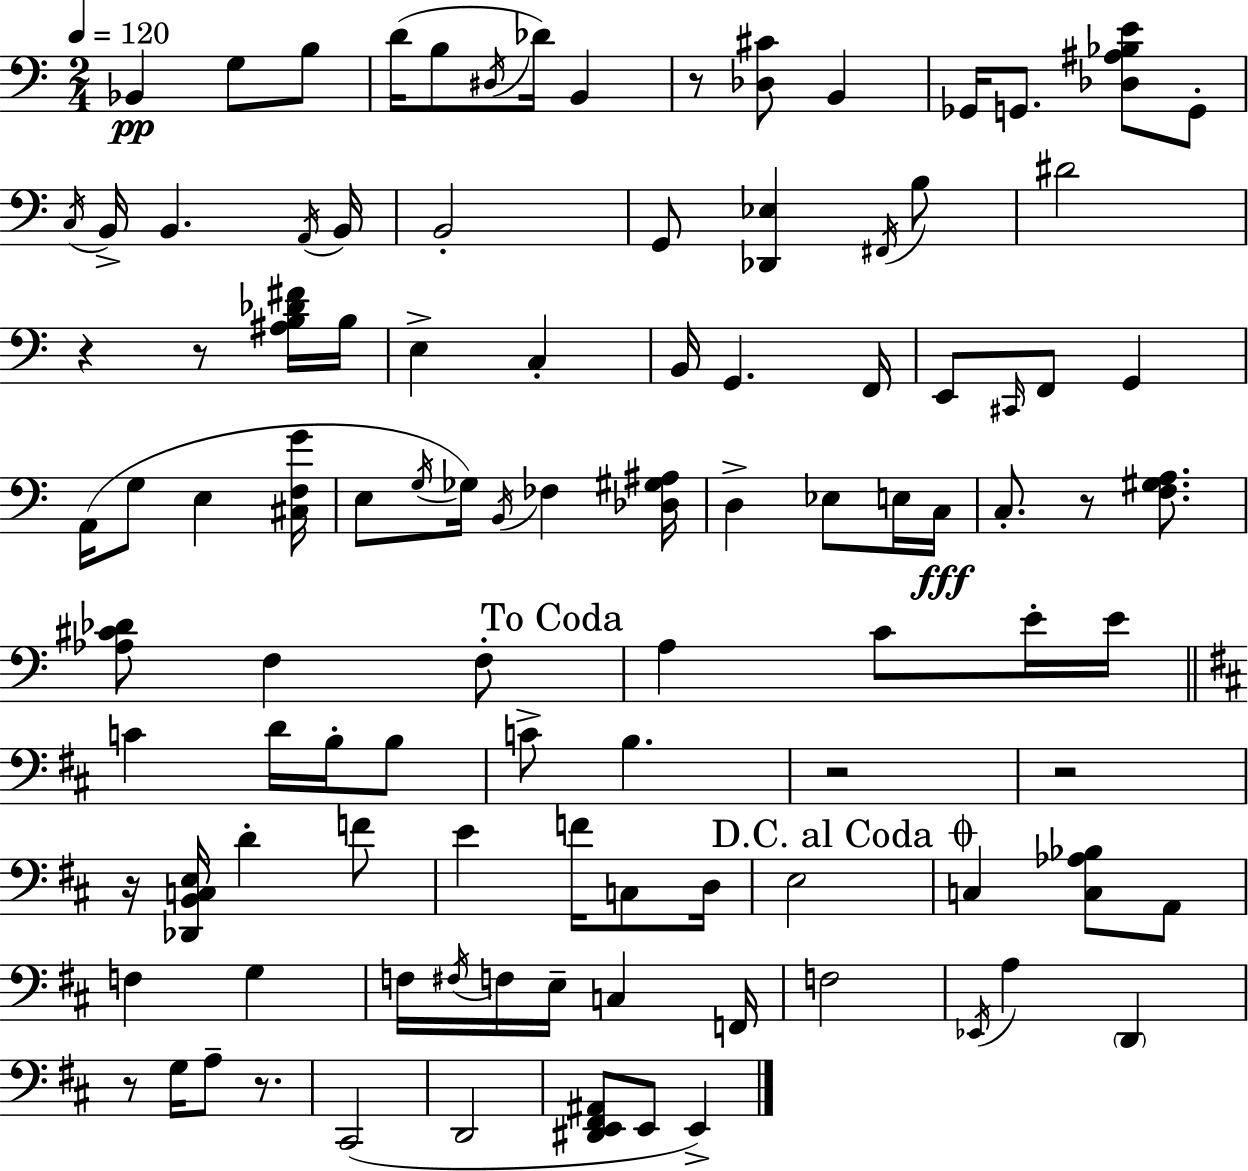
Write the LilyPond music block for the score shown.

{
  \clef bass
  \numericTimeSignature
  \time 2/4
  \key a \minor
  \tempo 4 = 120
  bes,4\pp g8 b8 | d'16( b8 \acciaccatura { dis16 }) des'16 b,4 | r8 <des cis'>8 b,4 | ges,16 g,8. <des ais bes e'>8 g,8-. | \break \acciaccatura { c16 } b,16-> b,4. \acciaccatura { a,16 } b,16 | b,2-. | g,8 <des, ees>4 \acciaccatura { fis,16 } b8 | dis'2 | \break r4 r8 <ais b des' fis'>16 b16 | e4-> c4-. | b,16 g,4. f,16 | e,8 \grace { cis,16 } f,8 g,4 | \break a,16( g8 e4 <cis f g'>16 | e8 \acciaccatura { g16 }) ges16 \acciaccatura { b,16 } fes4 <des gis ais>16 | d4-> ees8 e16 c16\fff | c8.-. r8 <f gis a>8. | \break <aes cis' des'>8 f4 f8-. | \once \override Score.RehearsalMark.break-visibility = #begin-of-line-invisible \once \override Score.RehearsalMark.self-alignment-X = #RIGHT \mark "To Coda" a4 c'8 e'16-. e'16 | \bar "||" \break \key b \minor c'4 d'16 b16-. b8 | c'8-> b4. | r2 | r2 | \break r16 <des, b, c e>16 d'4-. f'8 | e'4 f'16 c8 d16 | e2 | \once \override Score.RehearsalMark.break-visibility = #begin-of-line-invisible \once \override Score.RehearsalMark.self-alignment-X = #RIGHT \mark "D.C. al Coda" <>^\markup { \musicglyph "scripts.coda" } c4 <c aes bes>8 a,8 | \break f4 g4 | f16 \acciaccatura { fis16 } f16 e16-- c4 f,16 | f2 | \acciaccatura { ees,16 } a4 \parenthesize d,4 | \break r8 g16 a8-- r8. | cis,2( | d,2 | <dis, e, fis, ais,>8 e,8 e,4->) | \break \bar "|."
}